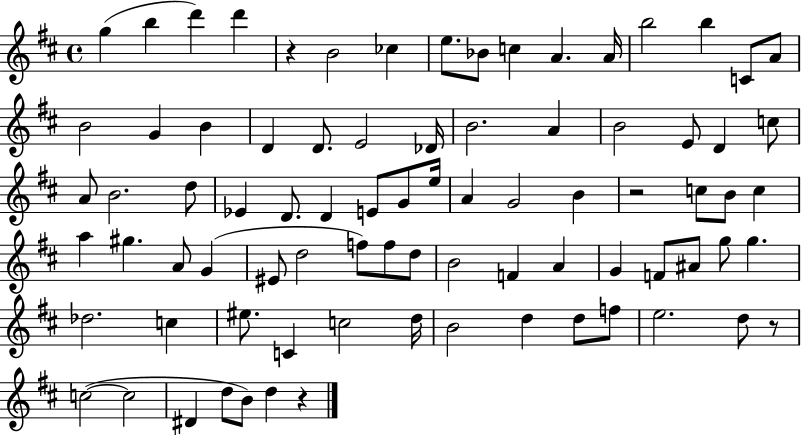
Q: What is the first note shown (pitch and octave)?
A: G5